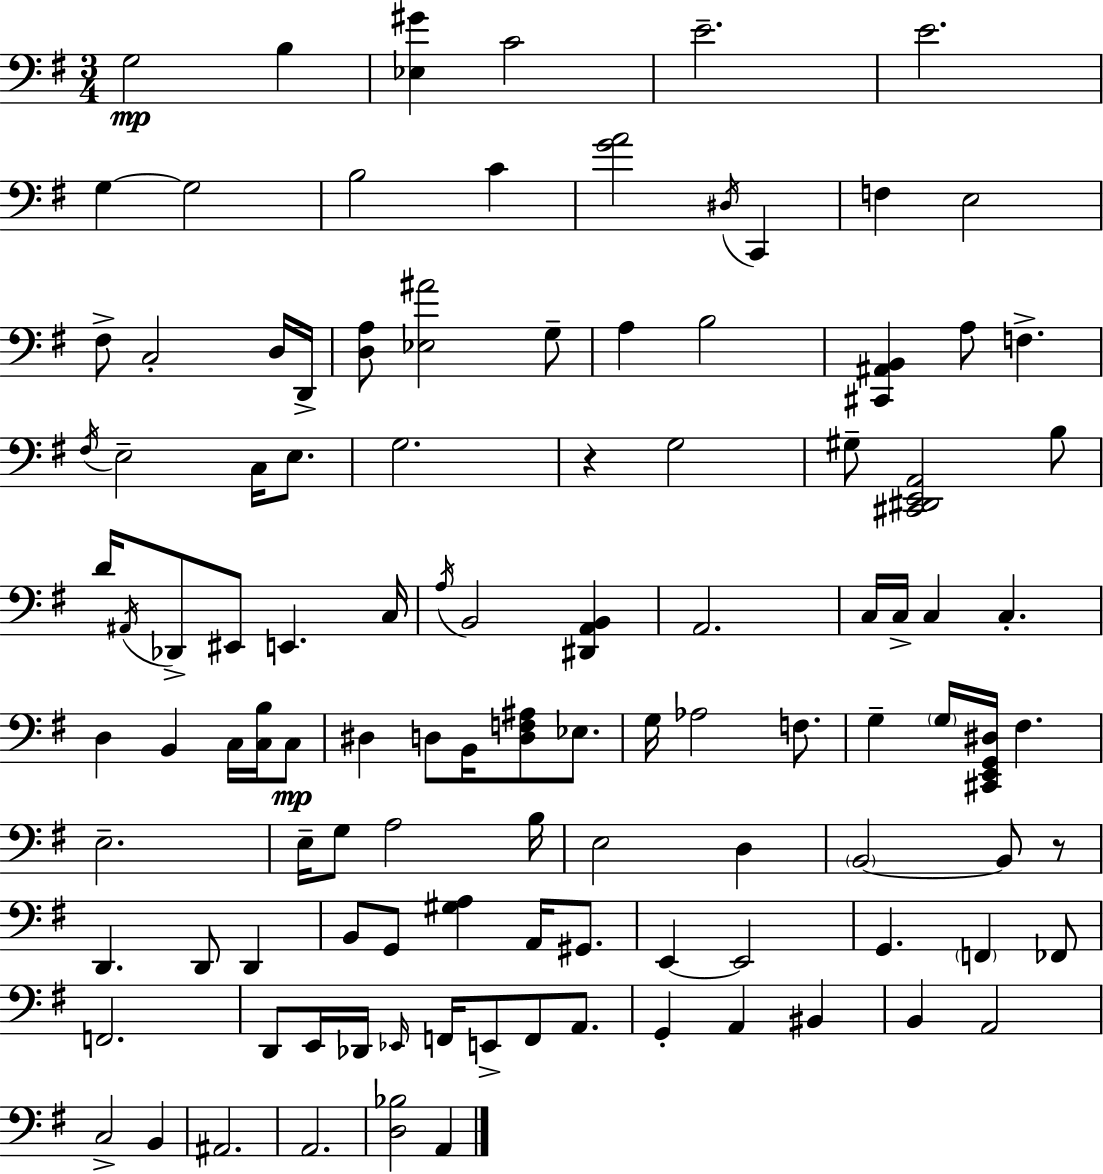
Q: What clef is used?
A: bass